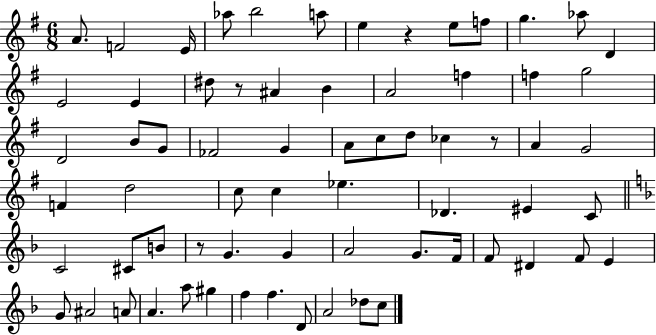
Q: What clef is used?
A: treble